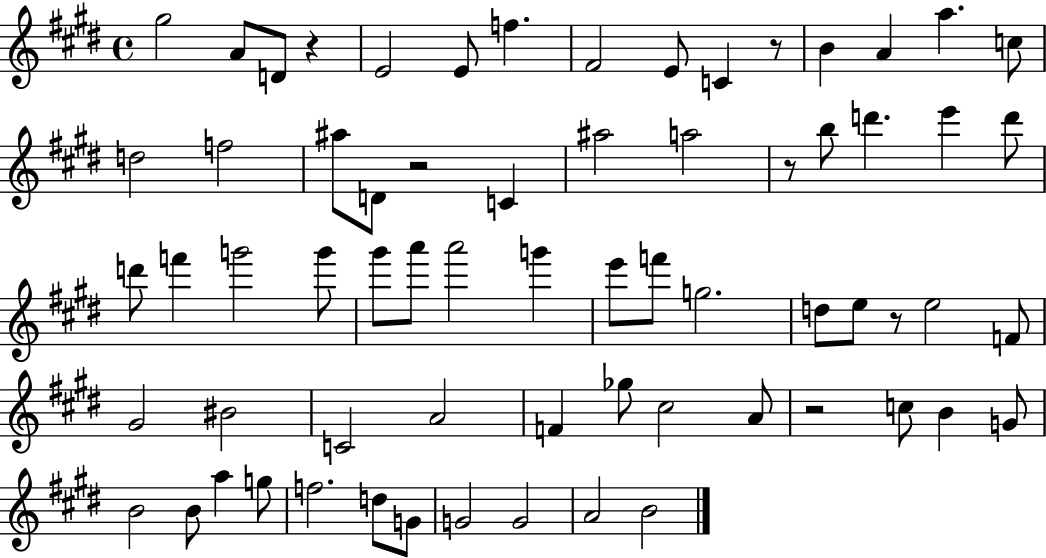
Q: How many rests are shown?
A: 6